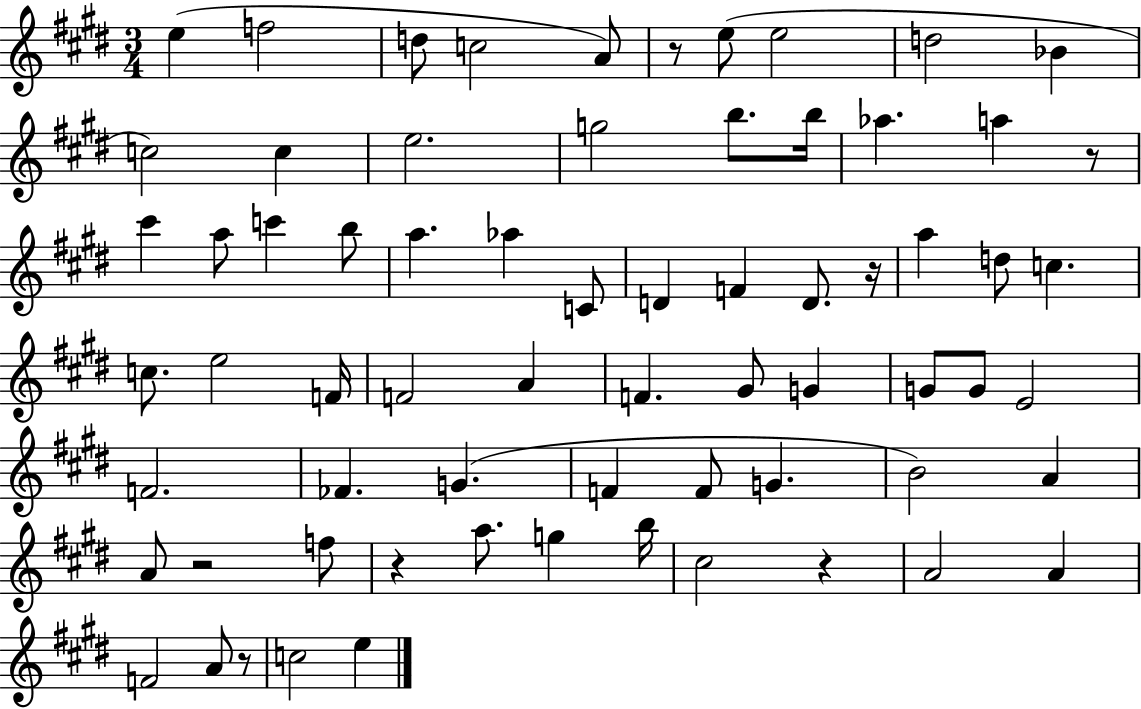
E5/q F5/h D5/e C5/h A4/e R/e E5/e E5/h D5/h Bb4/q C5/h C5/q E5/h. G5/h B5/e. B5/s Ab5/q. A5/q R/e C#6/q A5/e C6/q B5/e A5/q. Ab5/q C4/e D4/q F4/q D4/e. R/s A5/q D5/e C5/q. C5/e. E5/h F4/s F4/h A4/q F4/q. G#4/e G4/q G4/e G4/e E4/h F4/h. Fb4/q. G4/q. F4/q F4/e G4/q. B4/h A4/q A4/e R/h F5/e R/q A5/e. G5/q B5/s C#5/h R/q A4/h A4/q F4/h A4/e R/e C5/h E5/q